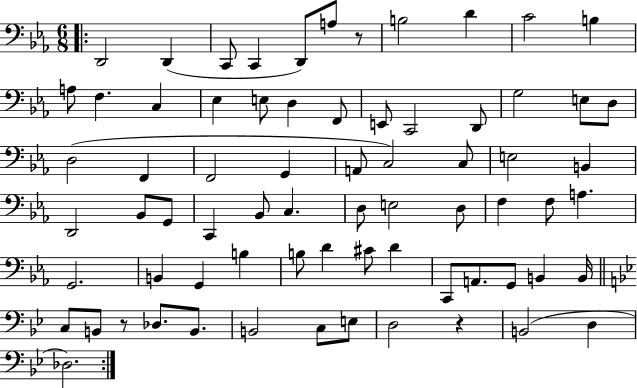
D2/h D2/q C2/e C2/q D2/e A3/e R/e B3/h D4/q C4/h B3/q A3/e F3/q. C3/q Eb3/q E3/e D3/q F2/e E2/e C2/h D2/e G3/h E3/e D3/e D3/h F2/q F2/h G2/q A2/e C3/h C3/e E3/h B2/q D2/h Bb2/e G2/e C2/q Bb2/e C3/q. D3/e E3/h D3/e F3/q F3/e A3/q. G2/h. B2/q G2/q B3/q B3/e D4/q C#4/e D4/q C2/e A2/e. G2/e B2/q B2/s C3/e B2/e R/e Db3/e. B2/e. B2/h C3/e E3/e D3/h R/q B2/h D3/q Db3/h.